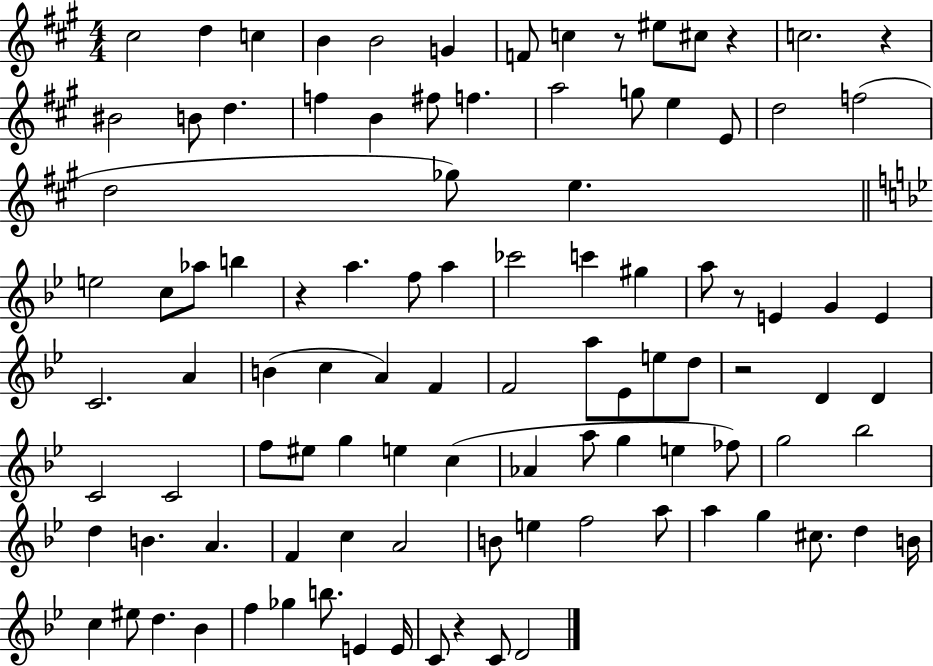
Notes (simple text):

C#5/h D5/q C5/q B4/q B4/h G4/q F4/e C5/q R/e E#5/e C#5/e R/q C5/h. R/q B#4/h B4/e D5/q. F5/q B4/q F#5/e F5/q. A5/h G5/e E5/q E4/e D5/h F5/h D5/h Gb5/e E5/q. E5/h C5/e Ab5/e B5/q R/q A5/q. F5/e A5/q Cb6/h C6/q G#5/q A5/e R/e E4/q G4/q E4/q C4/h. A4/q B4/q C5/q A4/q F4/q F4/h A5/e Eb4/e E5/e D5/e R/h D4/q D4/q C4/h C4/h F5/e E#5/e G5/q E5/q C5/q Ab4/q A5/e G5/q E5/q Fb5/e G5/h Bb5/h D5/q B4/q. A4/q. F4/q C5/q A4/h B4/e E5/q F5/h A5/e A5/q G5/q C#5/e. D5/q B4/s C5/q E#5/e D5/q. Bb4/q F5/q Gb5/q B5/e. E4/q E4/s C4/e R/q C4/e D4/h